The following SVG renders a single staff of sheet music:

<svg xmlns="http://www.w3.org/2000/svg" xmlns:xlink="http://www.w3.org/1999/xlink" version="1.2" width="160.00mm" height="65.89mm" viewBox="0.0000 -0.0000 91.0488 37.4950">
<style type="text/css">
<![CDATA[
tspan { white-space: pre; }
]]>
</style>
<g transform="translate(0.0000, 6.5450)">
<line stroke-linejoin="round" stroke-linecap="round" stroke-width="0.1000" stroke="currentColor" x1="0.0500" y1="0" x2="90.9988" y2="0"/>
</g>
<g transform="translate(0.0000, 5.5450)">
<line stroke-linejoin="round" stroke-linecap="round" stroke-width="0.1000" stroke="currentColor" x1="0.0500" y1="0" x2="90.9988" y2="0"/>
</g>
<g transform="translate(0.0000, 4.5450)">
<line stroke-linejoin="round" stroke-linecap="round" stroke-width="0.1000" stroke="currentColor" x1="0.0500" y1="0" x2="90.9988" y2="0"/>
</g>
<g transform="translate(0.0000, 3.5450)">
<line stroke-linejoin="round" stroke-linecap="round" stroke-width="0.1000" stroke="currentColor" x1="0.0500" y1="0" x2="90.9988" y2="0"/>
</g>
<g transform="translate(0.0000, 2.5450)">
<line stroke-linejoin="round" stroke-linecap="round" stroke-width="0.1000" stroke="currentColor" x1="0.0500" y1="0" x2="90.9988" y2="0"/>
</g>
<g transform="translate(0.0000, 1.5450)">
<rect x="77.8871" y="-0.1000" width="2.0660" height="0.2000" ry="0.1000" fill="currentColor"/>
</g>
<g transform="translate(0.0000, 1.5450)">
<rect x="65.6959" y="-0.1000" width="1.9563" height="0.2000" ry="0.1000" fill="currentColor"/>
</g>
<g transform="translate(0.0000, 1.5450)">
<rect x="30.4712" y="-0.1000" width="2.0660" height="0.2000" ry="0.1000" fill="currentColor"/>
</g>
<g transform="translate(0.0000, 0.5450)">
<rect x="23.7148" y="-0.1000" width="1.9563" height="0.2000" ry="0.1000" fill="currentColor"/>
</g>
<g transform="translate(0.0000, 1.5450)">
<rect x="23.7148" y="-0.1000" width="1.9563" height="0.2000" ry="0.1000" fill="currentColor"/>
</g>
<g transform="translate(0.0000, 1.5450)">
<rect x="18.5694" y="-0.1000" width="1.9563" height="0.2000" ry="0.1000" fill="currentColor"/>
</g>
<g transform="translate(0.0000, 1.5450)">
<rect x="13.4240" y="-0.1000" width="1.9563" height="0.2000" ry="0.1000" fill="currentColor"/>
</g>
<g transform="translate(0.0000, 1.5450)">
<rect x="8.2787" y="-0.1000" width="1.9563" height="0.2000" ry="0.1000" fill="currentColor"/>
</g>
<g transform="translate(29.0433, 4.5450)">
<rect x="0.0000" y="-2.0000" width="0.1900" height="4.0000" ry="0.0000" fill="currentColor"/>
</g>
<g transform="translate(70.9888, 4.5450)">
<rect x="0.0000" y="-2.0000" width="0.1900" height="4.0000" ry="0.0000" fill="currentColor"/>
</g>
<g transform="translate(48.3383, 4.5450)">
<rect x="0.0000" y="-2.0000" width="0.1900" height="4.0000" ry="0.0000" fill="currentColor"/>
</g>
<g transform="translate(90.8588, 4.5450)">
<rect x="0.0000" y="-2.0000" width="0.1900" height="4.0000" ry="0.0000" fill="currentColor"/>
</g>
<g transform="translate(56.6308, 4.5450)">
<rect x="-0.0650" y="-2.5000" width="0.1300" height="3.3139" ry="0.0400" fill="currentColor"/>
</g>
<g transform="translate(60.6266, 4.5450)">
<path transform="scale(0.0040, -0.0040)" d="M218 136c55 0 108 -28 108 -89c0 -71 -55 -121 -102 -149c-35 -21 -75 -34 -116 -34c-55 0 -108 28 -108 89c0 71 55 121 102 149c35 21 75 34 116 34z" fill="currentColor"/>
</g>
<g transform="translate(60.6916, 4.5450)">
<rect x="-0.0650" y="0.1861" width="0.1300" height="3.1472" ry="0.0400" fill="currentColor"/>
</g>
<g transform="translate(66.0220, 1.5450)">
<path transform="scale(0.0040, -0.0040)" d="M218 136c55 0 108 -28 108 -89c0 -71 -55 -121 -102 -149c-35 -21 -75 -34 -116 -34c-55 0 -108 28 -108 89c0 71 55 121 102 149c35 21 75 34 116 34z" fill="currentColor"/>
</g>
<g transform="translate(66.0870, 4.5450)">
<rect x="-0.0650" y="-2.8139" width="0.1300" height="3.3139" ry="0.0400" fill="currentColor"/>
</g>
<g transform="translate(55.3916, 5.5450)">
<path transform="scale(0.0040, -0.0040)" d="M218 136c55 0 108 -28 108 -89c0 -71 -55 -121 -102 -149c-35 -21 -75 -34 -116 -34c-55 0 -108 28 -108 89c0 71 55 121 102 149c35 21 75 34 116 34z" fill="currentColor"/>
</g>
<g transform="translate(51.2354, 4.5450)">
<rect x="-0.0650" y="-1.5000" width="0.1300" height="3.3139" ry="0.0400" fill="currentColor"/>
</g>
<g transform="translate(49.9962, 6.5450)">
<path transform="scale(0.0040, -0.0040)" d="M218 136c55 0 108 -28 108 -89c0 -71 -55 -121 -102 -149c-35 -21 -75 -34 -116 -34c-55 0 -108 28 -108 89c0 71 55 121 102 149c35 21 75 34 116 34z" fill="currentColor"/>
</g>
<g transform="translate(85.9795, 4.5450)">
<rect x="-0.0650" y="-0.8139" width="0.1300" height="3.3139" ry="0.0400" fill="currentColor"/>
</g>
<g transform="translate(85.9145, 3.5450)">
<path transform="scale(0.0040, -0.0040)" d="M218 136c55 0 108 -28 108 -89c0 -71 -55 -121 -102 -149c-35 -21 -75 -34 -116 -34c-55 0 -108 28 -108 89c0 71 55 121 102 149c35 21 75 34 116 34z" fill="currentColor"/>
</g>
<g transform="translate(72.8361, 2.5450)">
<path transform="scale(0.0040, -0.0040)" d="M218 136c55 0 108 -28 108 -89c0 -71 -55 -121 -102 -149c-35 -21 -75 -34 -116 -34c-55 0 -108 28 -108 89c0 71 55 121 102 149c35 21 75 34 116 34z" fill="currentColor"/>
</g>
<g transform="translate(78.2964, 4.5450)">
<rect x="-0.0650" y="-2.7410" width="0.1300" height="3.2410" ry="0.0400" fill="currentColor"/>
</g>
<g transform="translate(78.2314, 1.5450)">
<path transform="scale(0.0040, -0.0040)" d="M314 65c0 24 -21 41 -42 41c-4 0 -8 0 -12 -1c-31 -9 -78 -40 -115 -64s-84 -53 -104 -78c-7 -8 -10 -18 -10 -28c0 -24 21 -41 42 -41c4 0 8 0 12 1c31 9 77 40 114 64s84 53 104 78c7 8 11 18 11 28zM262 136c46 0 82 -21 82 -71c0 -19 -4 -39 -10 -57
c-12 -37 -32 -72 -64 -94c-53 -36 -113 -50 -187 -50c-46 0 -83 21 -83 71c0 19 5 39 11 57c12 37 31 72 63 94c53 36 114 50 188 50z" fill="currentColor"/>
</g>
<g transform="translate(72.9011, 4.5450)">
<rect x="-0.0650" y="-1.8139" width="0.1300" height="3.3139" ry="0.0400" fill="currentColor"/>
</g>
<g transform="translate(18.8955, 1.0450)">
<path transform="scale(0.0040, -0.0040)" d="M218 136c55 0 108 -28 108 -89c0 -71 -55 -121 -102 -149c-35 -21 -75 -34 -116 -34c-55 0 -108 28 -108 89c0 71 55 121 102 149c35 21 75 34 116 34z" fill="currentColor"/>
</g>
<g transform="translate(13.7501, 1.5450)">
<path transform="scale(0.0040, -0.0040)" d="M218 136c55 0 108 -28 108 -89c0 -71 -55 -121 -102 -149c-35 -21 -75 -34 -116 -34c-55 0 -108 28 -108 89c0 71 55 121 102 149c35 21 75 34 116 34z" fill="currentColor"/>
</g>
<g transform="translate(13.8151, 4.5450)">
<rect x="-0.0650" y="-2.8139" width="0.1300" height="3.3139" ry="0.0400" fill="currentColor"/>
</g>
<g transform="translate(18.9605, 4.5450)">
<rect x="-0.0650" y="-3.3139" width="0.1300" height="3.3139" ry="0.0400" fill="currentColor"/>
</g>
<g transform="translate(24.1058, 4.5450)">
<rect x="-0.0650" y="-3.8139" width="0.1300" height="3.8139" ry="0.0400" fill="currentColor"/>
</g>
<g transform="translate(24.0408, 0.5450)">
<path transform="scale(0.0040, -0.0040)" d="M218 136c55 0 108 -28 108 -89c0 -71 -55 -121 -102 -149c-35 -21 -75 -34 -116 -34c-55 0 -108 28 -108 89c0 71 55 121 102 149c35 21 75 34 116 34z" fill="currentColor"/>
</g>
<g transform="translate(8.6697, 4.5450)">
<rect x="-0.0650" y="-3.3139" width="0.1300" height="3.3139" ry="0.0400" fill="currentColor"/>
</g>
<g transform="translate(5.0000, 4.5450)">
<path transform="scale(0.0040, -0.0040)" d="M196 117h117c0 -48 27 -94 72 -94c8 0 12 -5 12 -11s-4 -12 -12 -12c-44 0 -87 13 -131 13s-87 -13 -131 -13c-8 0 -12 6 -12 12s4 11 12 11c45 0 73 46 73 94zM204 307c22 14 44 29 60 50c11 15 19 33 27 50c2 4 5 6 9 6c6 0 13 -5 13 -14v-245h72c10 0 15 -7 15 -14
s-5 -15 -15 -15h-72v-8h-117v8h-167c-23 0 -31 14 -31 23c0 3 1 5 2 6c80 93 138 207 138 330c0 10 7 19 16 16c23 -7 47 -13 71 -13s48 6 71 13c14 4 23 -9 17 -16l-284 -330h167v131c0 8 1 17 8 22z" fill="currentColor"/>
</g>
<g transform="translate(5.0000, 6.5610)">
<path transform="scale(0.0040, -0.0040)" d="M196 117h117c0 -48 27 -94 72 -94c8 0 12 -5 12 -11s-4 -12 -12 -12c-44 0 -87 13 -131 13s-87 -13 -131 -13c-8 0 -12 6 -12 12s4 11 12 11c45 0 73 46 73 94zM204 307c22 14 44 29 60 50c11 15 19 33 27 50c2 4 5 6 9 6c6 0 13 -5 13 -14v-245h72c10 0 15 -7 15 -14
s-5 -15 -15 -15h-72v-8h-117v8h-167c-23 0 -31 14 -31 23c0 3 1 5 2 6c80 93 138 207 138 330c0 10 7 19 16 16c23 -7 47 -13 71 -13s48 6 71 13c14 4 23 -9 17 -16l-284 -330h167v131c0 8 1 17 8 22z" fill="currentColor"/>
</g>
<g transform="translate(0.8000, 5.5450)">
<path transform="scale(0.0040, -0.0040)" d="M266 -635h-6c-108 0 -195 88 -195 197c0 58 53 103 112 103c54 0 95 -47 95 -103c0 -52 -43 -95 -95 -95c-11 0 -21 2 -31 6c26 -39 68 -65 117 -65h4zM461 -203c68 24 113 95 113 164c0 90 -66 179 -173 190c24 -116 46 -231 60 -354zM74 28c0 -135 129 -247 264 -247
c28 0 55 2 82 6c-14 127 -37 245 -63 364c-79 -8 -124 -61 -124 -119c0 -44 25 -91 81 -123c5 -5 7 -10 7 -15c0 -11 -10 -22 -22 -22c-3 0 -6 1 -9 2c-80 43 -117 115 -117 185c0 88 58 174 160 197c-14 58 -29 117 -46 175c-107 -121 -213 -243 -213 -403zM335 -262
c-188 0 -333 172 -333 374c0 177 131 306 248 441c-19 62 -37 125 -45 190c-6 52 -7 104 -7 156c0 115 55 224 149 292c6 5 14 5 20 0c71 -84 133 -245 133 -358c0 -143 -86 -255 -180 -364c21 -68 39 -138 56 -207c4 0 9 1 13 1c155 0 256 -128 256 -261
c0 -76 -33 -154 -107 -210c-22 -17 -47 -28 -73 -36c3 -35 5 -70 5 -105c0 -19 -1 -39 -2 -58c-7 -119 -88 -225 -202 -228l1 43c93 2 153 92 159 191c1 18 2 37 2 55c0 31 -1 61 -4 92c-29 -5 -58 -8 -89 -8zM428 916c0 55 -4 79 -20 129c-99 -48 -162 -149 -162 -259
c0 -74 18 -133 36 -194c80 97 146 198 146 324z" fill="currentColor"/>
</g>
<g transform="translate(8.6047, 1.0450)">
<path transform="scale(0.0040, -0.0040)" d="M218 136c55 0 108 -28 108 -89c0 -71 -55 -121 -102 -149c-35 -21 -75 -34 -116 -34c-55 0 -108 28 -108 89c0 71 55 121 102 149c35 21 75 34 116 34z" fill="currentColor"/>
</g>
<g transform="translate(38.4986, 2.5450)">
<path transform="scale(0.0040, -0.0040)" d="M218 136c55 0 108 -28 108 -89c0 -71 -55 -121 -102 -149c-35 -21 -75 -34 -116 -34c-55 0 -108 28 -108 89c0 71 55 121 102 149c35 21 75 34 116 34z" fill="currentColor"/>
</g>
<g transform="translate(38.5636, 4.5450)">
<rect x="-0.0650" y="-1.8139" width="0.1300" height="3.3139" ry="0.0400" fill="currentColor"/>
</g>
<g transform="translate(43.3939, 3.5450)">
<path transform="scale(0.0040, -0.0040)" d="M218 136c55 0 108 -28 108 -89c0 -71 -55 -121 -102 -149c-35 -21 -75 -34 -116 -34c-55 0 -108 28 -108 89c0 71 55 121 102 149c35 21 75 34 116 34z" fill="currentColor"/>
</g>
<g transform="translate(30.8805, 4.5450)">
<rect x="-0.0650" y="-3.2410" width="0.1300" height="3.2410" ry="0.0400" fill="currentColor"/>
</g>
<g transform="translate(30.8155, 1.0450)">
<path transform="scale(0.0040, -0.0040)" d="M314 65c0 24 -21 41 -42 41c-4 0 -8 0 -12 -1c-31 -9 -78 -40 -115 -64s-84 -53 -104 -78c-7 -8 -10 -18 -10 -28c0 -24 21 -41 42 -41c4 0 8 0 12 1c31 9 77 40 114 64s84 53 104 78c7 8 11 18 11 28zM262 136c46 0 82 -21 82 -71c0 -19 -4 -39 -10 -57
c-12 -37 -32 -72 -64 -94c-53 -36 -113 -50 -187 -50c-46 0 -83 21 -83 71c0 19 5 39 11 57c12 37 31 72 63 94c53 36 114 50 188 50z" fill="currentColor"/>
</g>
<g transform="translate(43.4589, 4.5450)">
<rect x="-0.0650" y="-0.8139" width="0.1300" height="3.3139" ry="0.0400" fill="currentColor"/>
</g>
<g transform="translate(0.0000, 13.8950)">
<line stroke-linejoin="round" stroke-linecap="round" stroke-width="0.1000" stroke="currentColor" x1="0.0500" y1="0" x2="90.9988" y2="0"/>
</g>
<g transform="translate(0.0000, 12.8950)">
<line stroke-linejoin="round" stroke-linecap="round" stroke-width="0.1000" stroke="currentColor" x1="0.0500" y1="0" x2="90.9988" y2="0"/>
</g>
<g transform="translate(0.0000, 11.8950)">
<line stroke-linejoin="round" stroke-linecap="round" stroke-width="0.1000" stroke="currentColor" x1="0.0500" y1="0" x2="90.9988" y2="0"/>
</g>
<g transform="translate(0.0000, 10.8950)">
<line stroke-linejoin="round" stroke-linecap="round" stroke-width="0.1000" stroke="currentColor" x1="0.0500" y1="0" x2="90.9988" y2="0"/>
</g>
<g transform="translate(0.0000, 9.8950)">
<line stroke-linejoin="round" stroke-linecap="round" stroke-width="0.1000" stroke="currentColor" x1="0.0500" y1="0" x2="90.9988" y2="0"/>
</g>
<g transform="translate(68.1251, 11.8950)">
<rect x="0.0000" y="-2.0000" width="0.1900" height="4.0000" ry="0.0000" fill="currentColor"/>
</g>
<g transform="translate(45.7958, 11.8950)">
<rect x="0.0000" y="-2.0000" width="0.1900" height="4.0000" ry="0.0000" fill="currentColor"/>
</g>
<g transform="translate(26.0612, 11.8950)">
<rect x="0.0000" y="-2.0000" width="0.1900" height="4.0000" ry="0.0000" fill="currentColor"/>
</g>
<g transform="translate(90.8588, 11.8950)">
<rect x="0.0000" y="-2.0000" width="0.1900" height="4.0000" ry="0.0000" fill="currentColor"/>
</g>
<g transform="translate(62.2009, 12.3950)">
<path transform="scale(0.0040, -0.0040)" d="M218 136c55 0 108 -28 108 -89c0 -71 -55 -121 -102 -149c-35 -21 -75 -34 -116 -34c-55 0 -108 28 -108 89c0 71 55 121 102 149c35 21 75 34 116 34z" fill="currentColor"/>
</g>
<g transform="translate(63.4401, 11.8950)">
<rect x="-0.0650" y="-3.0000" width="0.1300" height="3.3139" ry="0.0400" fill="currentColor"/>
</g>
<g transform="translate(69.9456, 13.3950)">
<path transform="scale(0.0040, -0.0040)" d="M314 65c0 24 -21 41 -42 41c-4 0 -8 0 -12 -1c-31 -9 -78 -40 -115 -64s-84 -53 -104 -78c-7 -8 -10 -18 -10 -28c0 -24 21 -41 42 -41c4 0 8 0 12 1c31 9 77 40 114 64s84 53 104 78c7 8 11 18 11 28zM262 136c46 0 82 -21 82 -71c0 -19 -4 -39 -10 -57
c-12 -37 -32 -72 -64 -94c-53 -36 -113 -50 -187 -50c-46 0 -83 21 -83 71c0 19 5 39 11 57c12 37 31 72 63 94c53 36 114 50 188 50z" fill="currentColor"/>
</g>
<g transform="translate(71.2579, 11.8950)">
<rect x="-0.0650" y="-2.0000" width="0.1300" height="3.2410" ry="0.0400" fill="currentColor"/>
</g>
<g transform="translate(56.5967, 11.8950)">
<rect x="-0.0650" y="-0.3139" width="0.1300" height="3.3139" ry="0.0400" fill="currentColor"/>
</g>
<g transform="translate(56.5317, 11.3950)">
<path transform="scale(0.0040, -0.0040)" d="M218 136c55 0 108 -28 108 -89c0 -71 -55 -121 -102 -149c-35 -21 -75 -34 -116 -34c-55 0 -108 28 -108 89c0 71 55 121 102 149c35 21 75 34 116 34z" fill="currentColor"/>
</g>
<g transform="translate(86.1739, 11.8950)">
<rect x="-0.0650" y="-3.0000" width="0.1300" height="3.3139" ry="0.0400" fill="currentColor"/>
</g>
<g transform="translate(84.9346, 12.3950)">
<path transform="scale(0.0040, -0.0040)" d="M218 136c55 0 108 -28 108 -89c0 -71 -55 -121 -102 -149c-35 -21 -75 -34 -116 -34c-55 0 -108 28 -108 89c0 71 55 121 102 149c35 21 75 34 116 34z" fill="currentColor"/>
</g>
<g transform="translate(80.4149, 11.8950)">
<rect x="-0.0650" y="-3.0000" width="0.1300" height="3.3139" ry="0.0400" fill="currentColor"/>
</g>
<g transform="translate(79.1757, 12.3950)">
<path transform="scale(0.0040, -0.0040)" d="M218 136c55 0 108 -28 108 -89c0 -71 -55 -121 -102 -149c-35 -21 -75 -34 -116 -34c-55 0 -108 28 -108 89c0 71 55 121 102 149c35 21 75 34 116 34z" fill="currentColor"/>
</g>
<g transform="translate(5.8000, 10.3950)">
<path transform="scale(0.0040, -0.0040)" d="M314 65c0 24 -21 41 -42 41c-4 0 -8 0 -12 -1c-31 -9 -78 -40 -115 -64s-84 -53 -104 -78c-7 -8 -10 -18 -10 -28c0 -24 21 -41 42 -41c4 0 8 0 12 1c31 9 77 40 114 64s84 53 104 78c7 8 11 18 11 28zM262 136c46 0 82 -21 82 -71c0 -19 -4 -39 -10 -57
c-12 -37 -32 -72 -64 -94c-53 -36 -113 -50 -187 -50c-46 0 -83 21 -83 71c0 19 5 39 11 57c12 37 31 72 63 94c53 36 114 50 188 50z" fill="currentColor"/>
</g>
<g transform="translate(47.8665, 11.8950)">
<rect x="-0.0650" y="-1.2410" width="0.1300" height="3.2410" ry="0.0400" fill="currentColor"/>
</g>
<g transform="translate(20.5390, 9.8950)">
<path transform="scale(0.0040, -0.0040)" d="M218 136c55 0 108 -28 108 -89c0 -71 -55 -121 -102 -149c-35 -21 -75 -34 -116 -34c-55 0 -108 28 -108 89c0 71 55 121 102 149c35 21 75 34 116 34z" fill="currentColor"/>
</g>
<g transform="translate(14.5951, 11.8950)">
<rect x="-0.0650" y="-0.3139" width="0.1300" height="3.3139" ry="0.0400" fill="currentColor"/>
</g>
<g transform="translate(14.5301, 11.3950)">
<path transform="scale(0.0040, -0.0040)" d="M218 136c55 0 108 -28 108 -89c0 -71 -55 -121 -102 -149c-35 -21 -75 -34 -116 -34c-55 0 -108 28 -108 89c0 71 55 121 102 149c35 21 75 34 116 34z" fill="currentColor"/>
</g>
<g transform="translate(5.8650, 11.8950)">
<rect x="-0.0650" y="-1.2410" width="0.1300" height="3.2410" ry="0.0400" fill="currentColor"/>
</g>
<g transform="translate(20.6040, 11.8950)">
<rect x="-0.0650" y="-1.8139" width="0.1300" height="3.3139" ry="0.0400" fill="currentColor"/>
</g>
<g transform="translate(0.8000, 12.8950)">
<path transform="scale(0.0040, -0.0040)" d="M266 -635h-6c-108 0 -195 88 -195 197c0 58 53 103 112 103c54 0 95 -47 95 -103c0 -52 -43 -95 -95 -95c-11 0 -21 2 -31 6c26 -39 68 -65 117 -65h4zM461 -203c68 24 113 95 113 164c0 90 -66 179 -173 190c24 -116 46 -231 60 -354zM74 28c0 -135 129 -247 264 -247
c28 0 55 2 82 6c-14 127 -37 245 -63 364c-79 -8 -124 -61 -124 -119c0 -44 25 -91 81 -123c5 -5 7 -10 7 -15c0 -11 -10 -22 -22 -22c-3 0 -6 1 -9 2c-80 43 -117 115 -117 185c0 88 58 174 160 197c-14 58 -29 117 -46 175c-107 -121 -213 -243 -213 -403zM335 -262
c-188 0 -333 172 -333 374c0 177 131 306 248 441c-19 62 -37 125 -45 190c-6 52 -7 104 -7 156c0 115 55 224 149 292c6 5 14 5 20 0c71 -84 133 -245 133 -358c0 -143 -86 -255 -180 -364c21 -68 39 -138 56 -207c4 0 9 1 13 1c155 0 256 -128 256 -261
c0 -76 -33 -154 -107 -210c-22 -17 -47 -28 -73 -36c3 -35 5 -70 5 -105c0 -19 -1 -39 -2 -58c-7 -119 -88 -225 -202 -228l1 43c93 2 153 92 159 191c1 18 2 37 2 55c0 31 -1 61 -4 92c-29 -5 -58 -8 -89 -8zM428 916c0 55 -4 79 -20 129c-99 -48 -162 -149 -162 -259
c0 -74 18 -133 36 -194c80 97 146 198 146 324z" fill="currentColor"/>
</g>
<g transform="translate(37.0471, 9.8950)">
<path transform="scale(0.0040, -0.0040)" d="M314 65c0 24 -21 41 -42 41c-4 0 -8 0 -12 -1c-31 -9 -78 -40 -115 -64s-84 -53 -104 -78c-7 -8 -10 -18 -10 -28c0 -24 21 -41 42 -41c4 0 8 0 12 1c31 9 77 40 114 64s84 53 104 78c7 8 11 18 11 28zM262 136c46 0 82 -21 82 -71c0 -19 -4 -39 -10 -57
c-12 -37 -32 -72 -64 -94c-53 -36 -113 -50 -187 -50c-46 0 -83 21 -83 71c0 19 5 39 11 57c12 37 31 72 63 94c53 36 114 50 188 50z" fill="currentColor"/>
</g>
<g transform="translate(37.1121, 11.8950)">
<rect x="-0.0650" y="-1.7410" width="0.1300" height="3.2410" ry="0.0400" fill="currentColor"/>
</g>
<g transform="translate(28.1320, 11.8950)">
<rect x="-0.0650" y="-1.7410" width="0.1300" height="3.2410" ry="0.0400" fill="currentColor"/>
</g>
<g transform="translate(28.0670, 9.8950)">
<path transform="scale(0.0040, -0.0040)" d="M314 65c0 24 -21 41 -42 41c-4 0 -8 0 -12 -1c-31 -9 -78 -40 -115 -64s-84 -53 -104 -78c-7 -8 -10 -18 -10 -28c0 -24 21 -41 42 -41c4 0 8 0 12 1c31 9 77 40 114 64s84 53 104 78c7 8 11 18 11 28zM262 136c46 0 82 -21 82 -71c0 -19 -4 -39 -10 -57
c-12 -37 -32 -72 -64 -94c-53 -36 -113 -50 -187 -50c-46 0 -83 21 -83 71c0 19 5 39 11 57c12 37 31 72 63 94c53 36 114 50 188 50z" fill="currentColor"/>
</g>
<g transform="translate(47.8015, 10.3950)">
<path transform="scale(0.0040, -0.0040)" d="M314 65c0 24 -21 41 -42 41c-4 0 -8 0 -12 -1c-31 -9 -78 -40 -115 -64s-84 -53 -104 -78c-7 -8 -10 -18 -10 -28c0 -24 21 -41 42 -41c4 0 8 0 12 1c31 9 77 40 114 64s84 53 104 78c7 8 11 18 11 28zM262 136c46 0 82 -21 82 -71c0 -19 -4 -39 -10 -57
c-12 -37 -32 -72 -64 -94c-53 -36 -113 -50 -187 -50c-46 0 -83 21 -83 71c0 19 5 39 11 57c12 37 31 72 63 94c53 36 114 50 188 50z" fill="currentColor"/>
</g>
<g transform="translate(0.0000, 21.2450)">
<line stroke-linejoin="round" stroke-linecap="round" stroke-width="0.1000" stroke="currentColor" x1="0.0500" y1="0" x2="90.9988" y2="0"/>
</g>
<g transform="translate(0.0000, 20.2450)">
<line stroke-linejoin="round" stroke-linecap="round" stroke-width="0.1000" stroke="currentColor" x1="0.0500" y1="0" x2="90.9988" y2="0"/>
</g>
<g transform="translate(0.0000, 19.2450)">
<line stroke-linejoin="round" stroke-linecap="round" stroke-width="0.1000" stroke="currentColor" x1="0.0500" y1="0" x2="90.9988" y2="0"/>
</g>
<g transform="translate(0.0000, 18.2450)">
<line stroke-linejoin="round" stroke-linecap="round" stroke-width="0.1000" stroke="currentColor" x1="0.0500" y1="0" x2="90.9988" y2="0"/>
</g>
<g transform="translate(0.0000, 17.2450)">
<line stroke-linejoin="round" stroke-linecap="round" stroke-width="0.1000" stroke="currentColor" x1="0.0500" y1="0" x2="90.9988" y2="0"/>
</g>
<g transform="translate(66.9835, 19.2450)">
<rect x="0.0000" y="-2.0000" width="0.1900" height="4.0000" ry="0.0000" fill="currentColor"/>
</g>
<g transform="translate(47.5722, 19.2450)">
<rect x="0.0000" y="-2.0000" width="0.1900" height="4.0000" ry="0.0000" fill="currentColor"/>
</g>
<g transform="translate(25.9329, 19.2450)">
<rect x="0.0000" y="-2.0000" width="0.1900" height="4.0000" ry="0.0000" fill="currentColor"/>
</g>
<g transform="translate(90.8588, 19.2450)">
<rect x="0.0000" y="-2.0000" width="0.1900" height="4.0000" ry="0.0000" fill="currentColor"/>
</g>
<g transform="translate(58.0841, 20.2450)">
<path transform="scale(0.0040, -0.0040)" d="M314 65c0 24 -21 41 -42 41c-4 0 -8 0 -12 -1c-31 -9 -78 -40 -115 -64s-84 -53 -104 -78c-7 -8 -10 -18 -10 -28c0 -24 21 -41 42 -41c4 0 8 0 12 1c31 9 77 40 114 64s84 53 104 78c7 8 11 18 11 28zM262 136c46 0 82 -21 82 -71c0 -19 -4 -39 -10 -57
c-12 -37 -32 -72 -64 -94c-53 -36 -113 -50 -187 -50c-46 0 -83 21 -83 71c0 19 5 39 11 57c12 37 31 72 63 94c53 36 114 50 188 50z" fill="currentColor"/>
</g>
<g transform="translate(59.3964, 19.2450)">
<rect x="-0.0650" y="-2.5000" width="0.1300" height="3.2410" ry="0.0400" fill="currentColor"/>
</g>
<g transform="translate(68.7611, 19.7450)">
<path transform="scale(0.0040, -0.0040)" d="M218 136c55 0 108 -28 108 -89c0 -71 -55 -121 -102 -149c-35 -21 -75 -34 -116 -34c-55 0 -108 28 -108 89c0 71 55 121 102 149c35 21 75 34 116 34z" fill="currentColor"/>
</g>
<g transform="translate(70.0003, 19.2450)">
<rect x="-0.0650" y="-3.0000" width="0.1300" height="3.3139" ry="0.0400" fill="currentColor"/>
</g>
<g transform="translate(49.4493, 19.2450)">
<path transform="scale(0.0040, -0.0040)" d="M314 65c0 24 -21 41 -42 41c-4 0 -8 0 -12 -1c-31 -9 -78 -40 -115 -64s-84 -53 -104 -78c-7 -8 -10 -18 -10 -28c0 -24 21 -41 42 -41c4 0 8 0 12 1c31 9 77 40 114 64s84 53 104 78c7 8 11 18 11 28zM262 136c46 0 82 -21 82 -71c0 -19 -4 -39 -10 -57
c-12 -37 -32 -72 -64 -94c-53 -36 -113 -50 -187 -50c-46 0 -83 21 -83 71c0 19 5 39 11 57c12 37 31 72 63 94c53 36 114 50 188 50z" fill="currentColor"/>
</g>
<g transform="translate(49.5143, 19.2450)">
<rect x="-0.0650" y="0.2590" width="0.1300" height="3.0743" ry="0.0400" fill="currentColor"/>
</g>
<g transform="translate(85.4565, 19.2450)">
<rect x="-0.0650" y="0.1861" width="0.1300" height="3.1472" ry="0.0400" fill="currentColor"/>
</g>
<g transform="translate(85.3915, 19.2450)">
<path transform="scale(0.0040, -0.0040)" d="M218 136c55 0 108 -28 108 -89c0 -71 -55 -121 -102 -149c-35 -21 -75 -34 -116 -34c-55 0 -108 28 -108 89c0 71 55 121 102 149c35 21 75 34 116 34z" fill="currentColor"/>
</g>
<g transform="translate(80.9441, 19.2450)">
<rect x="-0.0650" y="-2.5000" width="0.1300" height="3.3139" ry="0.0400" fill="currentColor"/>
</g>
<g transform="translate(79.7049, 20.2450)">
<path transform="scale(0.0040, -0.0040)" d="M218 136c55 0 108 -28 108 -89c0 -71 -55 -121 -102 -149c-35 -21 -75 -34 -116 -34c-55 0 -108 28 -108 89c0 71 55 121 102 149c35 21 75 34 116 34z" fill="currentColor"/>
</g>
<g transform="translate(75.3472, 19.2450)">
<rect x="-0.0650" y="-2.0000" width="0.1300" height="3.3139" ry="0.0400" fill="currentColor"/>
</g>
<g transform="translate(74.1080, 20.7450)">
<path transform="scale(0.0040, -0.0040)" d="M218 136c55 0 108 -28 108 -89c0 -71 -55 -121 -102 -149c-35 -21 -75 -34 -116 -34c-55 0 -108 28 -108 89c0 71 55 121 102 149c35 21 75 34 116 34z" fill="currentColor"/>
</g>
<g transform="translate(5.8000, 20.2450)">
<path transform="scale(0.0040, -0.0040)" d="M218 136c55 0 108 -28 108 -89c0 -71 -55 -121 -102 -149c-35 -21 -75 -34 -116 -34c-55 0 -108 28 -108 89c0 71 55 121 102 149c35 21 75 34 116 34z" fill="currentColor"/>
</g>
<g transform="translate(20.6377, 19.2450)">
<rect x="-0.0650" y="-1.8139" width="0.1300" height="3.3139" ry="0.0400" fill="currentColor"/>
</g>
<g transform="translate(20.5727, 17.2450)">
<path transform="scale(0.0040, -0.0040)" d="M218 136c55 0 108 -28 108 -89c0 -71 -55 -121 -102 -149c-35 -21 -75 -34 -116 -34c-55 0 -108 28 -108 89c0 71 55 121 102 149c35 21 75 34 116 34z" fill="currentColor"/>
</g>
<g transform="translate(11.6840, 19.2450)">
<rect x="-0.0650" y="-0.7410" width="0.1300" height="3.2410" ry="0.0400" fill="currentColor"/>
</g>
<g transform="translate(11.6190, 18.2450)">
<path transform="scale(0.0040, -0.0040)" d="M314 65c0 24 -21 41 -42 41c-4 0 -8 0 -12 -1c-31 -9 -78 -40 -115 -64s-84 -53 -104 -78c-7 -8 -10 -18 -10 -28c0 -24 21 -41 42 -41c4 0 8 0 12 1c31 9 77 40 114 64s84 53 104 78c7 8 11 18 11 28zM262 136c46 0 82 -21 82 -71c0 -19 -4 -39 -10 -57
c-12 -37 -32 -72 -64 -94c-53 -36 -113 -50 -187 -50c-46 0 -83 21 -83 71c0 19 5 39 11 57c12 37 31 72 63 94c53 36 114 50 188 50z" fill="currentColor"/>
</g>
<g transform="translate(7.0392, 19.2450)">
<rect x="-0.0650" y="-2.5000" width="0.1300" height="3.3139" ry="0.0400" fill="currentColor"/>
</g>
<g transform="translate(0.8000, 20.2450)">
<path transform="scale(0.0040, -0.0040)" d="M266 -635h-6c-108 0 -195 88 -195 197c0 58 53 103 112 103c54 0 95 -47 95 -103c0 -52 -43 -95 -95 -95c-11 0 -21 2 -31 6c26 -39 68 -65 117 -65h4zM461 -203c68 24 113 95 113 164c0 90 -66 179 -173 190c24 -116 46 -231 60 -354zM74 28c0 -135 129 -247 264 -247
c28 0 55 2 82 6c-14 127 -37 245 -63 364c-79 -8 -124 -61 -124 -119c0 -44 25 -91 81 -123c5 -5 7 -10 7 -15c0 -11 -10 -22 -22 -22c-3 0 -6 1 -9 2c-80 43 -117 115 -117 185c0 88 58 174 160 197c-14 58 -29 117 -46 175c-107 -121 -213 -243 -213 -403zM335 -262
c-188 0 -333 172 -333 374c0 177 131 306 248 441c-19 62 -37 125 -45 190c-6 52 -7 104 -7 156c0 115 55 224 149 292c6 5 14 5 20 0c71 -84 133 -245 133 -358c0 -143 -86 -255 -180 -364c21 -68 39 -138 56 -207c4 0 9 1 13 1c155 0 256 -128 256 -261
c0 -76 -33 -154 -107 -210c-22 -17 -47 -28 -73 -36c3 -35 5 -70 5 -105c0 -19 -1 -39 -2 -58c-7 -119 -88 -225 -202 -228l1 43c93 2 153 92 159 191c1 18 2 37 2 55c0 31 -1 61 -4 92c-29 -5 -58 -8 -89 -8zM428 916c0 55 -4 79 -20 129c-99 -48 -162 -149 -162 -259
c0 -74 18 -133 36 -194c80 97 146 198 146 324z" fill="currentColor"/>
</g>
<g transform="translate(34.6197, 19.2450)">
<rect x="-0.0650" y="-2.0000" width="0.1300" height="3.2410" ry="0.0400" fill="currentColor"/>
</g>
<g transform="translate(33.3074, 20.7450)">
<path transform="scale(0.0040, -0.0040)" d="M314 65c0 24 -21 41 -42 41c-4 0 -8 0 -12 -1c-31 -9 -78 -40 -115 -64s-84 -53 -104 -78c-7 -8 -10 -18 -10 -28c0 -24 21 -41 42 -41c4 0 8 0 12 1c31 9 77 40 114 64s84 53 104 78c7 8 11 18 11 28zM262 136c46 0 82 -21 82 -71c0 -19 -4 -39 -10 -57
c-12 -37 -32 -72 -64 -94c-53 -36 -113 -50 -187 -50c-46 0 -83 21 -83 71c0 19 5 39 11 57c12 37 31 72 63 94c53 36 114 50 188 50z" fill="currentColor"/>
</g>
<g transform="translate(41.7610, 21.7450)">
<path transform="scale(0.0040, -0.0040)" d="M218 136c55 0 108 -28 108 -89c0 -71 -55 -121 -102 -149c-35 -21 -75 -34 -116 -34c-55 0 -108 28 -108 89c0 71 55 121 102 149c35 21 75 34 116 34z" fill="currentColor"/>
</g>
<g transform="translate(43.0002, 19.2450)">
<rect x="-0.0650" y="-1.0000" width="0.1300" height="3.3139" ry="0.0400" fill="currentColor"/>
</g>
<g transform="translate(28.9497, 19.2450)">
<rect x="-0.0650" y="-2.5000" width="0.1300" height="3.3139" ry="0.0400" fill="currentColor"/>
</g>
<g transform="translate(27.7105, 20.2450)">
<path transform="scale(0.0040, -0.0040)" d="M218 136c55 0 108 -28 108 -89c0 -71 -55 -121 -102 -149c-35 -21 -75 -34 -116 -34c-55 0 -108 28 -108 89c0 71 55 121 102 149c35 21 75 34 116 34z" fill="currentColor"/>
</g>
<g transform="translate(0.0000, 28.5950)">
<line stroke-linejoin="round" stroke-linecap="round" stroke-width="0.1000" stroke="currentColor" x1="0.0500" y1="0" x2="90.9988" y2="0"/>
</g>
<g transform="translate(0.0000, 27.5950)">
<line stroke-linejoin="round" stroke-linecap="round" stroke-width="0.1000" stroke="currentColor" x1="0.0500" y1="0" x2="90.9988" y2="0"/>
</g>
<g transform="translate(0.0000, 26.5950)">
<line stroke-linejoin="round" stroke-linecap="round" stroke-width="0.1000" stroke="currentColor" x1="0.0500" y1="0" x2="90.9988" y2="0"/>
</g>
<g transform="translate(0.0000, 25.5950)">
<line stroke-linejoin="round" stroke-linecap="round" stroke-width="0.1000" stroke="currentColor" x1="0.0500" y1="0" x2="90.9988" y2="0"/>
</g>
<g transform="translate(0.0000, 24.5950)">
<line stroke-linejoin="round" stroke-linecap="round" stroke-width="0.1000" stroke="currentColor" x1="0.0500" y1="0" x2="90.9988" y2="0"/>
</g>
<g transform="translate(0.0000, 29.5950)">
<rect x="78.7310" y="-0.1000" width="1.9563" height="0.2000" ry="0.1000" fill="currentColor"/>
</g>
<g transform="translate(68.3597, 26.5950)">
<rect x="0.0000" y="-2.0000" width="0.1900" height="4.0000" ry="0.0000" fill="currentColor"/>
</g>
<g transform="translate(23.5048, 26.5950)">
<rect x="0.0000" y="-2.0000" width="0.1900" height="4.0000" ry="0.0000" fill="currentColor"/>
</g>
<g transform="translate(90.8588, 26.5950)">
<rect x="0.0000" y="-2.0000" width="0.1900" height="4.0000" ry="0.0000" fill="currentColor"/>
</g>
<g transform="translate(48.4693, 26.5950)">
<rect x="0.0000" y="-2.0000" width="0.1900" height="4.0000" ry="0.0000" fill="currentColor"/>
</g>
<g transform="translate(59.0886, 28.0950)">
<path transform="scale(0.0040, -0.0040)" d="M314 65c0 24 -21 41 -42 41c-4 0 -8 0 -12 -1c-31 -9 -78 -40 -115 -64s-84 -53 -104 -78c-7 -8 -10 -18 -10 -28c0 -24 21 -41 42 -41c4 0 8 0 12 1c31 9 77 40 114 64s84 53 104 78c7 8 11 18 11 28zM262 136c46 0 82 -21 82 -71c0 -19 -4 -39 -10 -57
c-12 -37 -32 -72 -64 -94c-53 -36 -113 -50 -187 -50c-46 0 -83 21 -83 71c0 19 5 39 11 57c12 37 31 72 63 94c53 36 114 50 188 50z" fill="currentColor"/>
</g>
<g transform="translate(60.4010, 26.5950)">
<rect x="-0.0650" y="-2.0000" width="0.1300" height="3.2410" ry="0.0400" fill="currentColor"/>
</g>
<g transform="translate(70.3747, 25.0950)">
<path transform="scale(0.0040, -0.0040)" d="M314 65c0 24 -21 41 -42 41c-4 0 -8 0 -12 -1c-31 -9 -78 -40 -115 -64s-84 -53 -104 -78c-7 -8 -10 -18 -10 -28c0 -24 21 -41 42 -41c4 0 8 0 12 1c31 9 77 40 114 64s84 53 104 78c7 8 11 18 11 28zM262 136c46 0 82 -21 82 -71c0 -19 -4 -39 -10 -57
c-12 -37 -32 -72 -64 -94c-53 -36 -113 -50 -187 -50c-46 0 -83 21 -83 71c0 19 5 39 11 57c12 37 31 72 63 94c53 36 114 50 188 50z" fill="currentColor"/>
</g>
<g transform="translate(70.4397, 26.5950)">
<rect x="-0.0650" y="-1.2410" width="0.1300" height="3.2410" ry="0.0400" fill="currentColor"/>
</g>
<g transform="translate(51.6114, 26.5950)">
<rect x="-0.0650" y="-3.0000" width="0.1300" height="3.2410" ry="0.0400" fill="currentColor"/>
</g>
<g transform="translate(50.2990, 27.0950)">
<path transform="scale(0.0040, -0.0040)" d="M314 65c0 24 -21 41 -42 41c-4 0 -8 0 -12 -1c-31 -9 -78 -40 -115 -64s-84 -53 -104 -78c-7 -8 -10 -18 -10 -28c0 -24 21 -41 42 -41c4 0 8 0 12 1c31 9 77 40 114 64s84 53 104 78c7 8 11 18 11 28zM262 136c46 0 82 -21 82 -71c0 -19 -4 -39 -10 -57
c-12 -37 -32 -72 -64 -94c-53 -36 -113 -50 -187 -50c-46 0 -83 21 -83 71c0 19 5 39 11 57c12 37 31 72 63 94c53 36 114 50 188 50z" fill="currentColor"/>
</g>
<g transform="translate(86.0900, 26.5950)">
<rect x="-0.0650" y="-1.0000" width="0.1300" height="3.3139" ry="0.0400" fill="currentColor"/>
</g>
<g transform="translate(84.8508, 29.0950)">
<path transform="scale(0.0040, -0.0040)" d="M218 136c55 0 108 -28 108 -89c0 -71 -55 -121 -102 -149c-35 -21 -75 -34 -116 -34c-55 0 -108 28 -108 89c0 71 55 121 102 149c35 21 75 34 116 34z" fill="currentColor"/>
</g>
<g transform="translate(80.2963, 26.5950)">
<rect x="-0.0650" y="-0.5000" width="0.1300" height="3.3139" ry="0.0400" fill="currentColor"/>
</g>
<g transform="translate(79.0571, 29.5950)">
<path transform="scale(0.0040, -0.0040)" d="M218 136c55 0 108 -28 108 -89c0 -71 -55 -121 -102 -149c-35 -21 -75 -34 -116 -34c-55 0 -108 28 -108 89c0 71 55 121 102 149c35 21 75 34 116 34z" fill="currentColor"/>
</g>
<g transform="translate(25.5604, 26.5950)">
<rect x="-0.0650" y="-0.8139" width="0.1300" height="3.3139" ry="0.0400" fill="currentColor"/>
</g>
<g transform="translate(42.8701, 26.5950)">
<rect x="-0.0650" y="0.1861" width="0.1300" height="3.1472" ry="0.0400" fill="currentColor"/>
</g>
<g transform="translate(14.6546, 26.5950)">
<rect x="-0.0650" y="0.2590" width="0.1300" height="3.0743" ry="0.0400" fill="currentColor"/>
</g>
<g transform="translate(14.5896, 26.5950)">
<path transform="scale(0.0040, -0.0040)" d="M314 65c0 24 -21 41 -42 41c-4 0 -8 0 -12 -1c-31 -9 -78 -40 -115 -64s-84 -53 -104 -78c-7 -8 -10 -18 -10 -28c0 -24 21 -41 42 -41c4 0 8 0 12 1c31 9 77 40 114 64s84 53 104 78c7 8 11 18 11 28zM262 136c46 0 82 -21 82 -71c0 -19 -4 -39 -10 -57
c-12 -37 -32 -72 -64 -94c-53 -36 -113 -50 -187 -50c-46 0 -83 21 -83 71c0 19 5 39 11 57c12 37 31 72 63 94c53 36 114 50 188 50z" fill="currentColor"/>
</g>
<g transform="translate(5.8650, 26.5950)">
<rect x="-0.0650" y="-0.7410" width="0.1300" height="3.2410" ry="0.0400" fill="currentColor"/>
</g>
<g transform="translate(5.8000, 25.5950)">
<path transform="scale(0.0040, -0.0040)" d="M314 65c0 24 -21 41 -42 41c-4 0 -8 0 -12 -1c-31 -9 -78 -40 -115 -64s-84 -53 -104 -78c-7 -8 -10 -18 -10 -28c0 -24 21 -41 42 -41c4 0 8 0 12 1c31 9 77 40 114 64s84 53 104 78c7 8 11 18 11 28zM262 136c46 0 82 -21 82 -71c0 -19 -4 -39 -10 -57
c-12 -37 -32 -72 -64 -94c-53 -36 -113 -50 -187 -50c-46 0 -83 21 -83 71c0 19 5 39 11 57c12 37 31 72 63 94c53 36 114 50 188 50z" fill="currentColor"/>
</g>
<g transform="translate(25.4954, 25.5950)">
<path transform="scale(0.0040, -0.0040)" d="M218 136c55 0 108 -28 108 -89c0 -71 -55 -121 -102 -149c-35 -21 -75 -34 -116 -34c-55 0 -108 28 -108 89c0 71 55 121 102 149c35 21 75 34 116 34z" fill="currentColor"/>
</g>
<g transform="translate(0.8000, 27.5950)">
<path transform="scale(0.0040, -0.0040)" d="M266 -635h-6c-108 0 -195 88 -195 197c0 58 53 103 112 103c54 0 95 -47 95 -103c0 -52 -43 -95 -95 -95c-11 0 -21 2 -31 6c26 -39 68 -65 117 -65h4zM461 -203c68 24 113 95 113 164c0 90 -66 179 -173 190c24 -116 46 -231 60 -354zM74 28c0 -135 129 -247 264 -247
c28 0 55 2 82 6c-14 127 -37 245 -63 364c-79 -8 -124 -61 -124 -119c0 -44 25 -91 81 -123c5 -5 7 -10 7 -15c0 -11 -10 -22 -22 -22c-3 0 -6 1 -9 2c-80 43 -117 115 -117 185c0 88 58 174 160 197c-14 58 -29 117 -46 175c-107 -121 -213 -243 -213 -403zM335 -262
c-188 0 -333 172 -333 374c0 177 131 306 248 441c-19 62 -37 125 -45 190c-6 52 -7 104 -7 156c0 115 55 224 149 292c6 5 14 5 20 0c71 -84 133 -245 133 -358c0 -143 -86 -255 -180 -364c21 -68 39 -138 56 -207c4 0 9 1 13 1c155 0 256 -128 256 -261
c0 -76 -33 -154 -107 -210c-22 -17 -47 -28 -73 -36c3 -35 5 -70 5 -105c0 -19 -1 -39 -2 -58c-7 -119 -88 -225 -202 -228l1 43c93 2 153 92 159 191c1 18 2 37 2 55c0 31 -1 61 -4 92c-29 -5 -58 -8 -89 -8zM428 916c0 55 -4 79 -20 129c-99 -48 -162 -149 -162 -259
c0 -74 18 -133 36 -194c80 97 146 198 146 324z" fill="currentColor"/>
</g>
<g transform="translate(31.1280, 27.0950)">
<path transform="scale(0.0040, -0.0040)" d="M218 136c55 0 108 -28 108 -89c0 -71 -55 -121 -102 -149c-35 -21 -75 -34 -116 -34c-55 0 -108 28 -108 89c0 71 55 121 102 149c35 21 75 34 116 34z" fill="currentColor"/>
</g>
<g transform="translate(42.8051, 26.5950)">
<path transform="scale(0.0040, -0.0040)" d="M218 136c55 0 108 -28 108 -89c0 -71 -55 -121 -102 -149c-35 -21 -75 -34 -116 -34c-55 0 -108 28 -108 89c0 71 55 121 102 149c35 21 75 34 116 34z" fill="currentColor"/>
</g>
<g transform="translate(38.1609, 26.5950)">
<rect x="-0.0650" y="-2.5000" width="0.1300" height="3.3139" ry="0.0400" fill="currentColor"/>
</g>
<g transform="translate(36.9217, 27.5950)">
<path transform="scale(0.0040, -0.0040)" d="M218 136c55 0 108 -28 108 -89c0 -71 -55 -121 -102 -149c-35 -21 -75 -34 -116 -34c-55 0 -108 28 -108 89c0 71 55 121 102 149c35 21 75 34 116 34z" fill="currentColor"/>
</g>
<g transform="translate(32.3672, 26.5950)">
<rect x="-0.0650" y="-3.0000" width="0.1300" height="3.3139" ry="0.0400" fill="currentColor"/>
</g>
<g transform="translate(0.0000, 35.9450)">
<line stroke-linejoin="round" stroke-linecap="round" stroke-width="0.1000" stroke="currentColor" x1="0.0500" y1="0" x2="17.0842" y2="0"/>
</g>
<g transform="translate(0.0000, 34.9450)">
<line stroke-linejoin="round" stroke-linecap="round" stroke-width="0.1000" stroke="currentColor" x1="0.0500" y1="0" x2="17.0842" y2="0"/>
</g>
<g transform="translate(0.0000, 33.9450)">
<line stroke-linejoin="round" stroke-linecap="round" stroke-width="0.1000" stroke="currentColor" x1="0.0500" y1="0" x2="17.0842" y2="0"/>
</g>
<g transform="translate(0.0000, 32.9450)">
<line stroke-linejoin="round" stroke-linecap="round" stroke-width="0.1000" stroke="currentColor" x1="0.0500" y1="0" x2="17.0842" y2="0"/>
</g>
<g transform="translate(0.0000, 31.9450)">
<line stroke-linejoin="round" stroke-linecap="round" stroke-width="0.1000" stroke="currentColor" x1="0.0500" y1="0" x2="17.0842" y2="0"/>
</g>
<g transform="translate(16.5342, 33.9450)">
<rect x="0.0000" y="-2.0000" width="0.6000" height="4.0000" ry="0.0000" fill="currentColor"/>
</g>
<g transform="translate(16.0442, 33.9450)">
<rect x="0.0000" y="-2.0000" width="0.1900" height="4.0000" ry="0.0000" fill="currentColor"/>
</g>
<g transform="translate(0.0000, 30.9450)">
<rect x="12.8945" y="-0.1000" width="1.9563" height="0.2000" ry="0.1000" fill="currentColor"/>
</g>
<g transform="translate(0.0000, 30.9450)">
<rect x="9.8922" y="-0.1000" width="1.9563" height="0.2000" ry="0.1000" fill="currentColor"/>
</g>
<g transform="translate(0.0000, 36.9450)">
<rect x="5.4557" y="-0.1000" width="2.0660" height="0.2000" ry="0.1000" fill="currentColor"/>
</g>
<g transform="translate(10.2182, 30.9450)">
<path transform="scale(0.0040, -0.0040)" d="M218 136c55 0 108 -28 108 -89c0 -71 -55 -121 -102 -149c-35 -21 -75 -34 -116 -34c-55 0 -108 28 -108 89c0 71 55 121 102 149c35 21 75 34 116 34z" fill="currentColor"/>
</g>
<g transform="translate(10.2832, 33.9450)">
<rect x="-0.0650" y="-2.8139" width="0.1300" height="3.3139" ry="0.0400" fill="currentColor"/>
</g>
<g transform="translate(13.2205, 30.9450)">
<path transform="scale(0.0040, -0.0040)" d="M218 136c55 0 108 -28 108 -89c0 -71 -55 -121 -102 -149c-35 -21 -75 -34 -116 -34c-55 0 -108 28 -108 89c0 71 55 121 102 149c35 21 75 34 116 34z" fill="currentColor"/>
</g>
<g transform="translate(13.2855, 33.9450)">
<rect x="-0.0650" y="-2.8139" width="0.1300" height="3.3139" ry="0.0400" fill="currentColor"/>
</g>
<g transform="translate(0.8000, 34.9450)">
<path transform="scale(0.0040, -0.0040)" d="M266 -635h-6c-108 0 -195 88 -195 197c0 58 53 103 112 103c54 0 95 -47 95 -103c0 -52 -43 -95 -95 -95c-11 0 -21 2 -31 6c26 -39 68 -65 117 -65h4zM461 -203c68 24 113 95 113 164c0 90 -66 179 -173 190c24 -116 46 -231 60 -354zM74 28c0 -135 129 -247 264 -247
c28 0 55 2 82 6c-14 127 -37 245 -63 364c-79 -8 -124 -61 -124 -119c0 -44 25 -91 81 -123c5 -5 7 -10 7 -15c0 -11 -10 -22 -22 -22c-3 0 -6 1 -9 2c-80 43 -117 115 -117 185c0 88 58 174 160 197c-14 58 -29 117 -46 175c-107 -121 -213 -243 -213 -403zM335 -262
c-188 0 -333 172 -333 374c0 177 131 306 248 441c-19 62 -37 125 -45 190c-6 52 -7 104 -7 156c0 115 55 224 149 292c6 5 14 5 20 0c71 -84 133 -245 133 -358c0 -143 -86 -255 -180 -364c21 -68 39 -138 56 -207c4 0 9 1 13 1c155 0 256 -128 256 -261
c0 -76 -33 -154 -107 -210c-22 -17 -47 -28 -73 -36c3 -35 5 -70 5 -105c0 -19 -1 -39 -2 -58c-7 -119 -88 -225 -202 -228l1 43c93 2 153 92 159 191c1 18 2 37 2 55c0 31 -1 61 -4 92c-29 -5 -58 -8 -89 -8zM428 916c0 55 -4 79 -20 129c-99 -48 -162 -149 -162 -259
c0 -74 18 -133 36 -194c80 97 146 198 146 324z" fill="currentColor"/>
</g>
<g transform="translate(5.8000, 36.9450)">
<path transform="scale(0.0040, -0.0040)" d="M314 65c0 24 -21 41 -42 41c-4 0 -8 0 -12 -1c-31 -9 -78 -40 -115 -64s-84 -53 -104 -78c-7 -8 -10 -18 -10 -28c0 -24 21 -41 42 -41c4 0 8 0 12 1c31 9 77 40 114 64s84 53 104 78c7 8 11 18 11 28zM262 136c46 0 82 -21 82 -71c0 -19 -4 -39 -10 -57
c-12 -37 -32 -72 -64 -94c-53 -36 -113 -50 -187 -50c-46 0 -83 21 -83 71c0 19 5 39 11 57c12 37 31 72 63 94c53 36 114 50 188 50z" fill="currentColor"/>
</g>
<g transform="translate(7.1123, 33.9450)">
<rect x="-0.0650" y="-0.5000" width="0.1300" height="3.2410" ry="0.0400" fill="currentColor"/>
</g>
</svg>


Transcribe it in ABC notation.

X:1
T:
M:4/4
L:1/8
K:C
b2 a2 b2 c'2 | b4 f2 d2 | E2 G2 B2 a2 | f2 a4 d2 |
e4 c2 f2 | f4 f4 | e4 c2 A2 | F4 A2 A2 |
G2 d4 f2 | G2 F4 D2 | B4 G4 | A2 F2 G2 B2 |
d4 B4 | d2 A2 G2 B2 | A4 F4 | e4 C2 D2 |
C4 a2 a2 |]